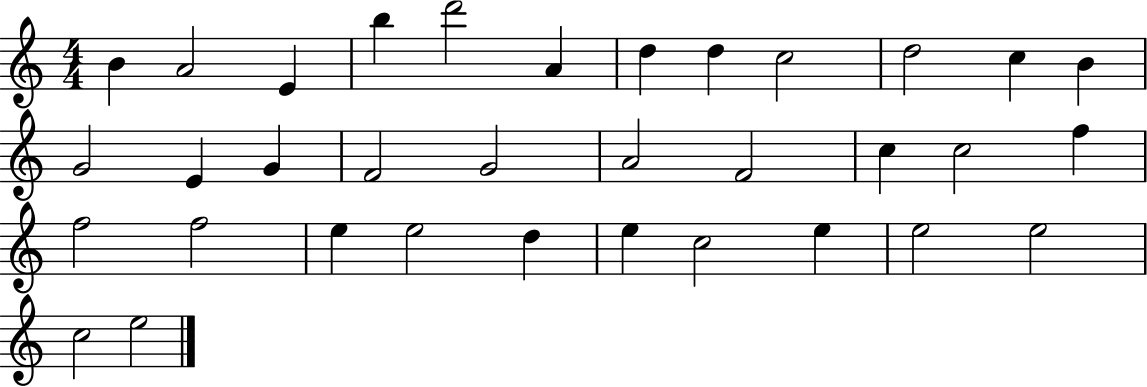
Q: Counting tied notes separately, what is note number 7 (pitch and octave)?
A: D5